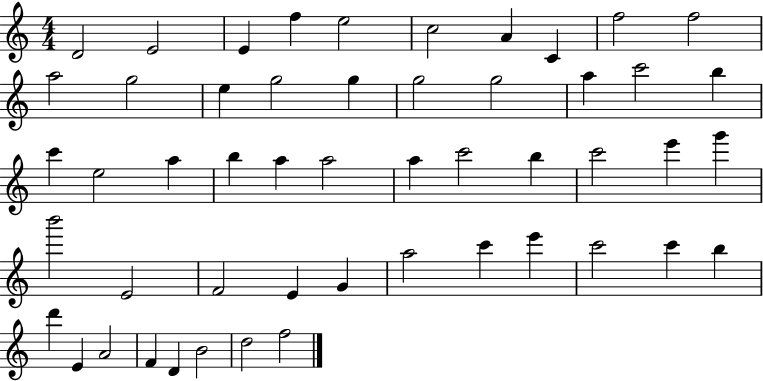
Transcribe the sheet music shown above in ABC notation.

X:1
T:
M:4/4
L:1/8
K:C
D4 E4 | E2 f2 e4 | c4 A2 C2 | f4 f4 |
a4 g4 | e2 g4 g2 | g4 g4 | a2 c'4 b2 |
c'2 e4 a2 | b2 a2 a4 | a2 c'4 b2 | c'4 e'2 g'2 |
b'4 E4 | F4 E2 G2 | a4 c'2 e'2 | c'4 c'2 b2 |
d'2 E2 A4 | F2 D2 B4 | d4 f4 |]